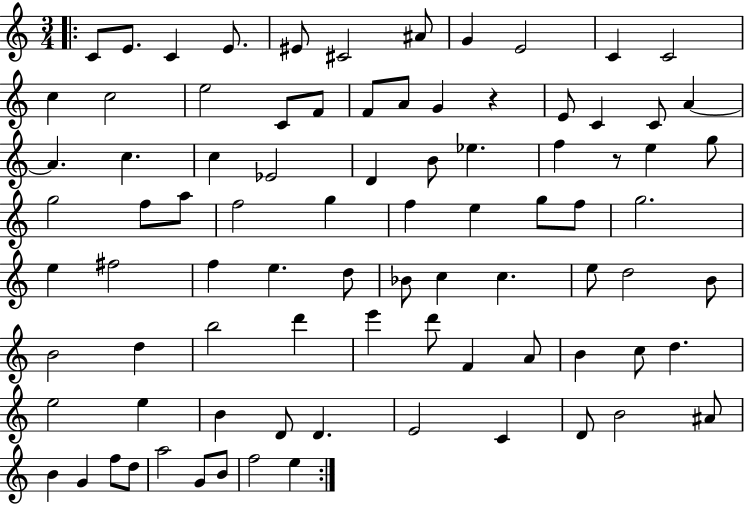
C4/e E4/e. C4/q E4/e. E#4/e C#4/h A#4/e G4/q E4/h C4/q C4/h C5/q C5/h E5/h C4/e F4/e F4/e A4/e G4/q R/q E4/e C4/q C4/e A4/q A4/q. C5/q. C5/q Eb4/h D4/q B4/e Eb5/q. F5/q R/e E5/q G5/e G5/h F5/e A5/e F5/h G5/q F5/q E5/q G5/e F5/e G5/h. E5/q F#5/h F5/q E5/q. D5/e Bb4/e C5/q C5/q. E5/e D5/h B4/e B4/h D5/q B5/h D6/q E6/q D6/e F4/q A4/e B4/q C5/e D5/q. E5/h E5/q B4/q D4/e D4/q. E4/h C4/q D4/e B4/h A#4/e B4/q G4/q F5/e D5/e A5/h G4/e B4/e F5/h E5/q